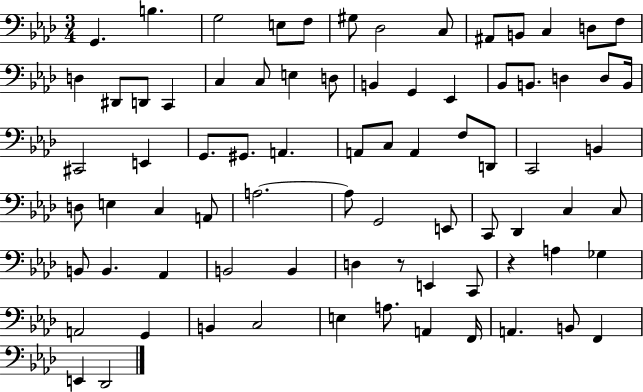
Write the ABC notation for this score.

X:1
T:
M:3/4
L:1/8
K:Ab clef=bass
G,,3 =B,3 | G,4 =E, F, | ^G, D,4 C, | ^A,, =B,, C,2 =D, F, |
=D,2 ^D,, =D,, C,,2 | C,2 C, =E,2 =D, | =B,,2 G,,2 E,,2 | B,, =B,,3/2 =D,2 =D, =B,,/2 |
^C,,4 =E,,2 | G,,3/2 ^G,,3/2 =A,,3 | =A,, C, =A,,2 F, =D,, | C,,4 =B,,2 |
=D, =E,2 C,2 =A,, | =A,6- | =A, G,,4 =E,, | C,, D,,2 C,2 C, |
=B,, =B,,3 A,,2 | =B,,4 =B,,2 | =D,2 z =E,,2 C,, | z2 =A,2 _G,2 |
=A,,4 G,,2 | =B,,2 C,4 | =E,2 =A,3/2 =A,,2 F,,/2 | =A,,3 =B,, F,,2 |
=E,,2 D,,4 |]